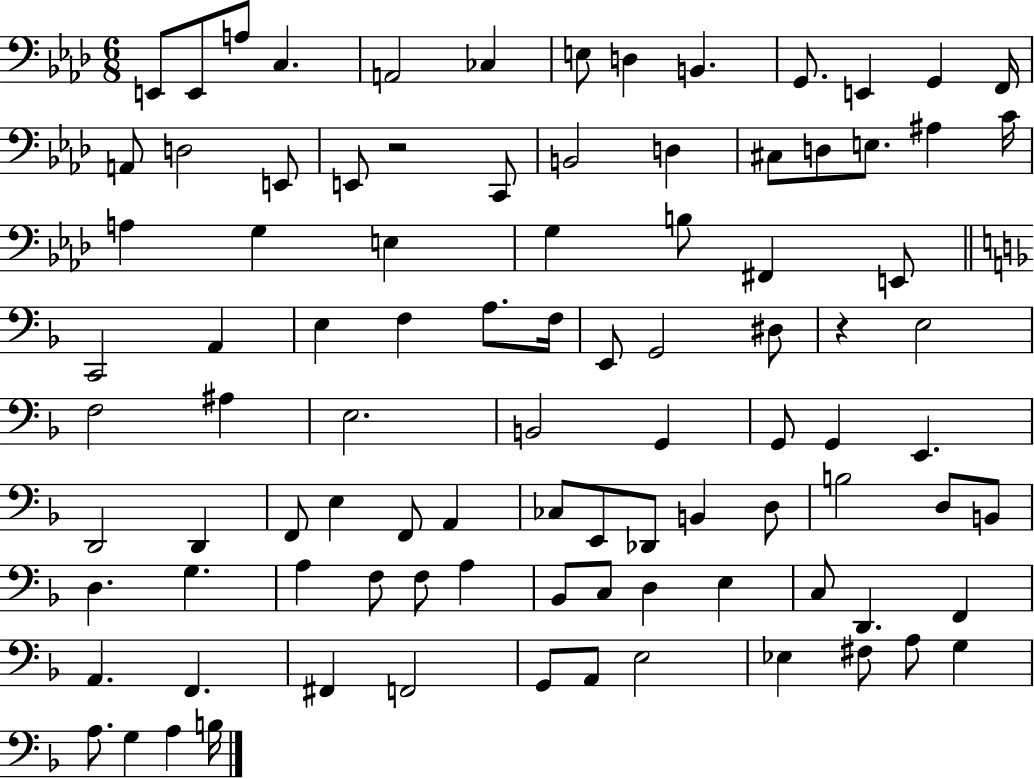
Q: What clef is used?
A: bass